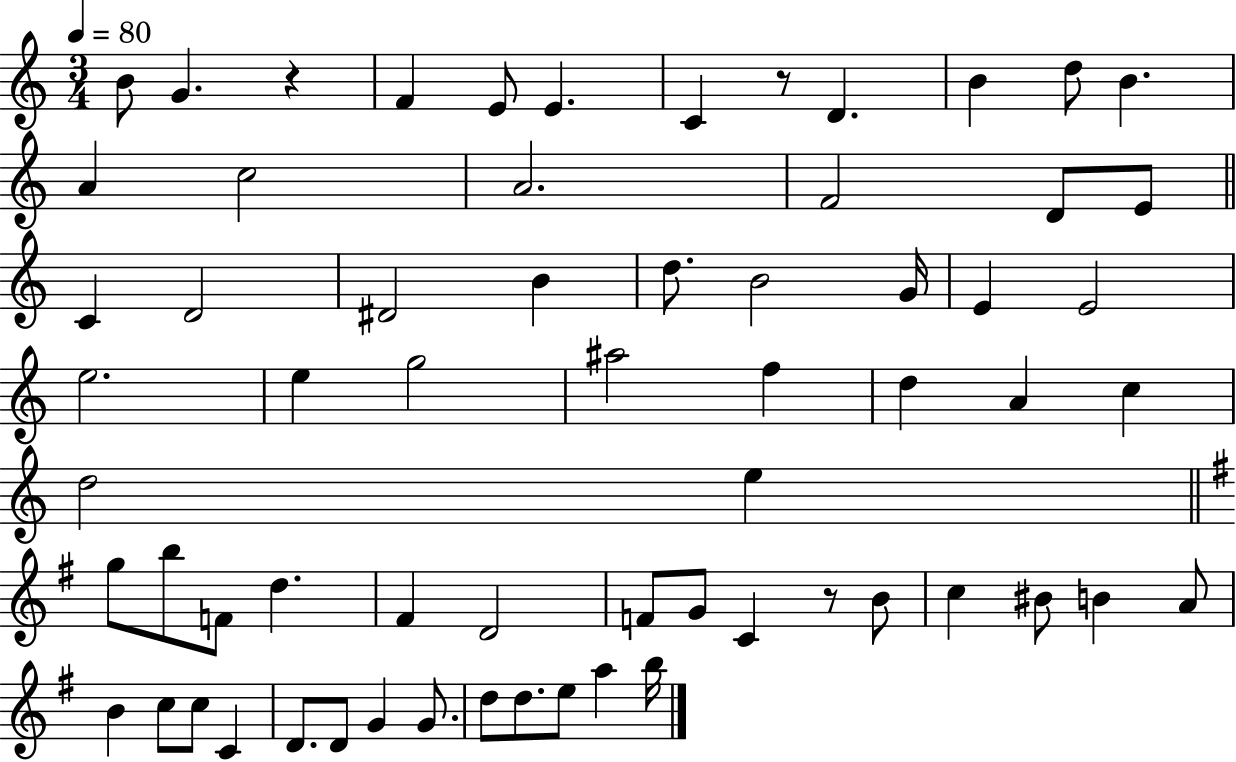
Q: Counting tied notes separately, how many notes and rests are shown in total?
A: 65